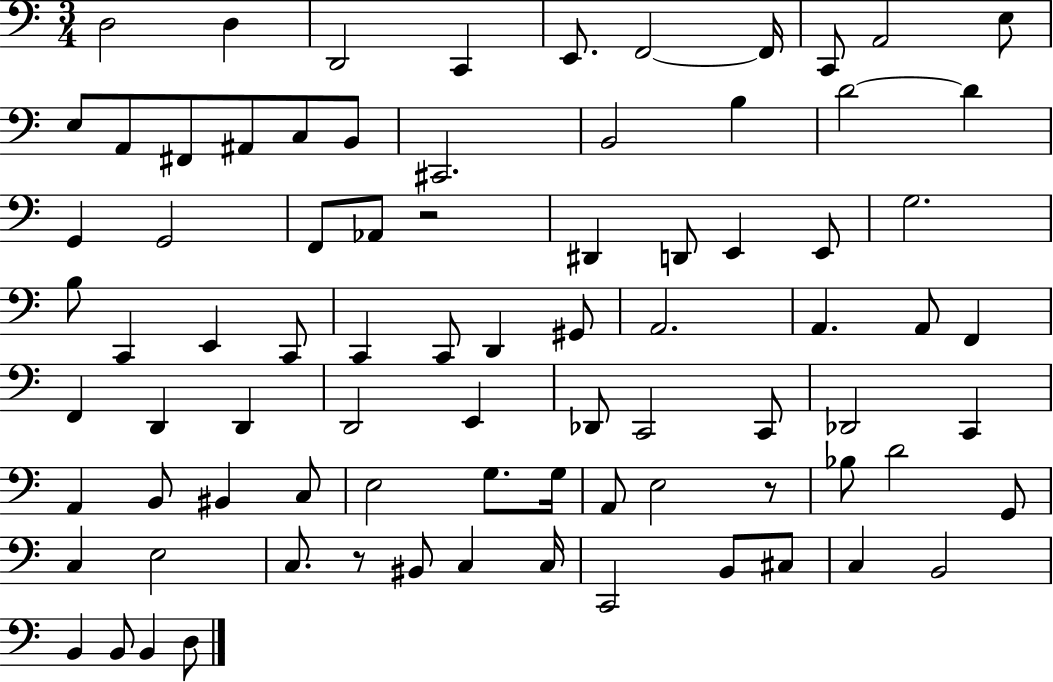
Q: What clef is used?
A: bass